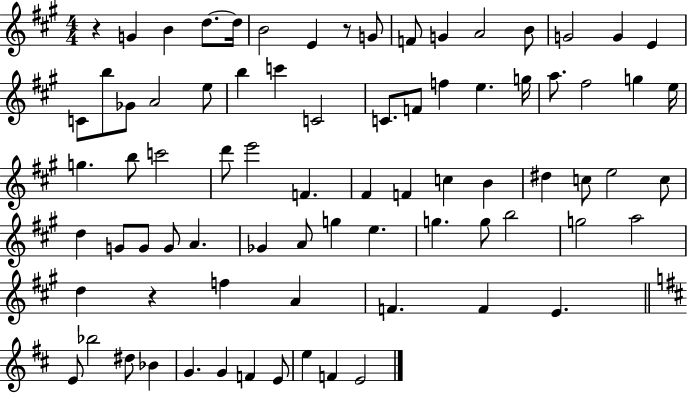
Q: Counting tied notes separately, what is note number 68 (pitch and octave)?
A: D#5